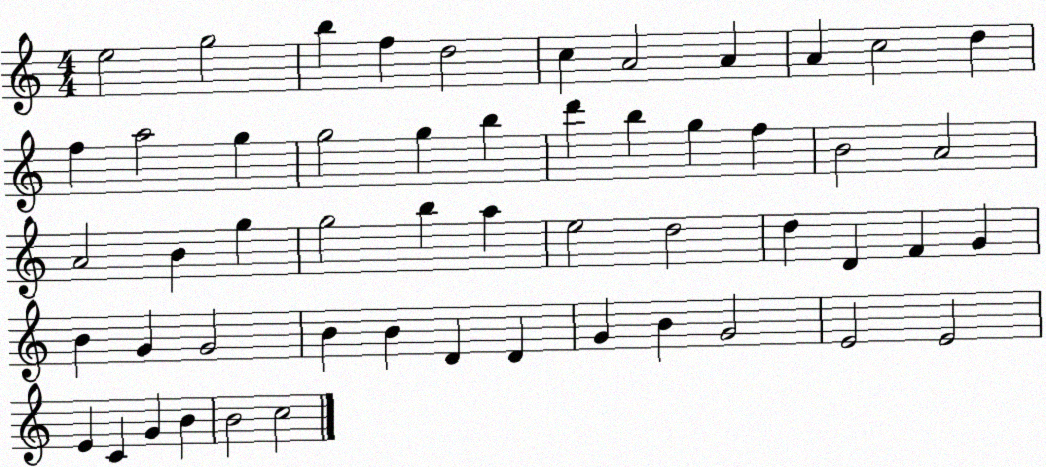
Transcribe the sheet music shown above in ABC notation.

X:1
T:
M:4/4
L:1/8
K:C
e4 g4 | b2 f2 d4 | c2 A4 A2 | A2 c4 d2 |
f2 a4 g2 | g4 g2 b2 | d'2 b2 g2 f2 | B4 A4 |
A4 B2 g2 | g4 b2 a2 | e4 d4 | d2 D2 F2 G2 |
B2 G2 G4 | B2 B2 D2 D2 | G2 B2 G4 | E4 E4 |
E2 C2 G2 B2 | B4 c4 |]